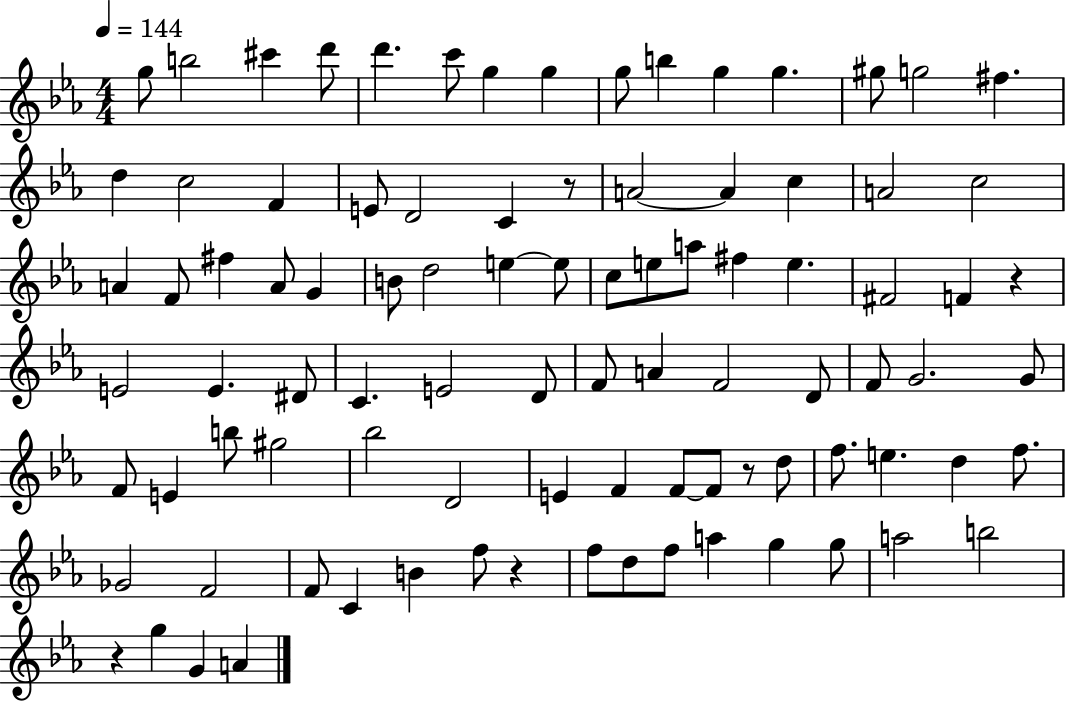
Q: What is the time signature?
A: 4/4